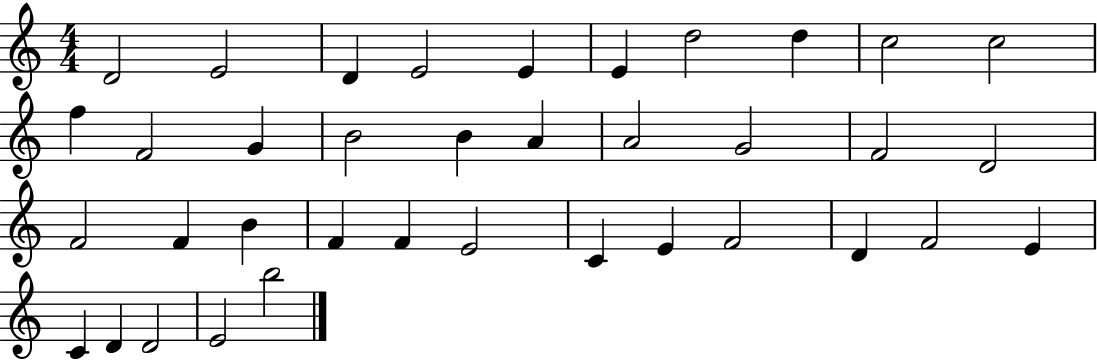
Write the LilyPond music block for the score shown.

{
  \clef treble
  \numericTimeSignature
  \time 4/4
  \key c \major
  d'2 e'2 | d'4 e'2 e'4 | e'4 d''2 d''4 | c''2 c''2 | \break f''4 f'2 g'4 | b'2 b'4 a'4 | a'2 g'2 | f'2 d'2 | \break f'2 f'4 b'4 | f'4 f'4 e'2 | c'4 e'4 f'2 | d'4 f'2 e'4 | \break c'4 d'4 d'2 | e'2 b''2 | \bar "|."
}